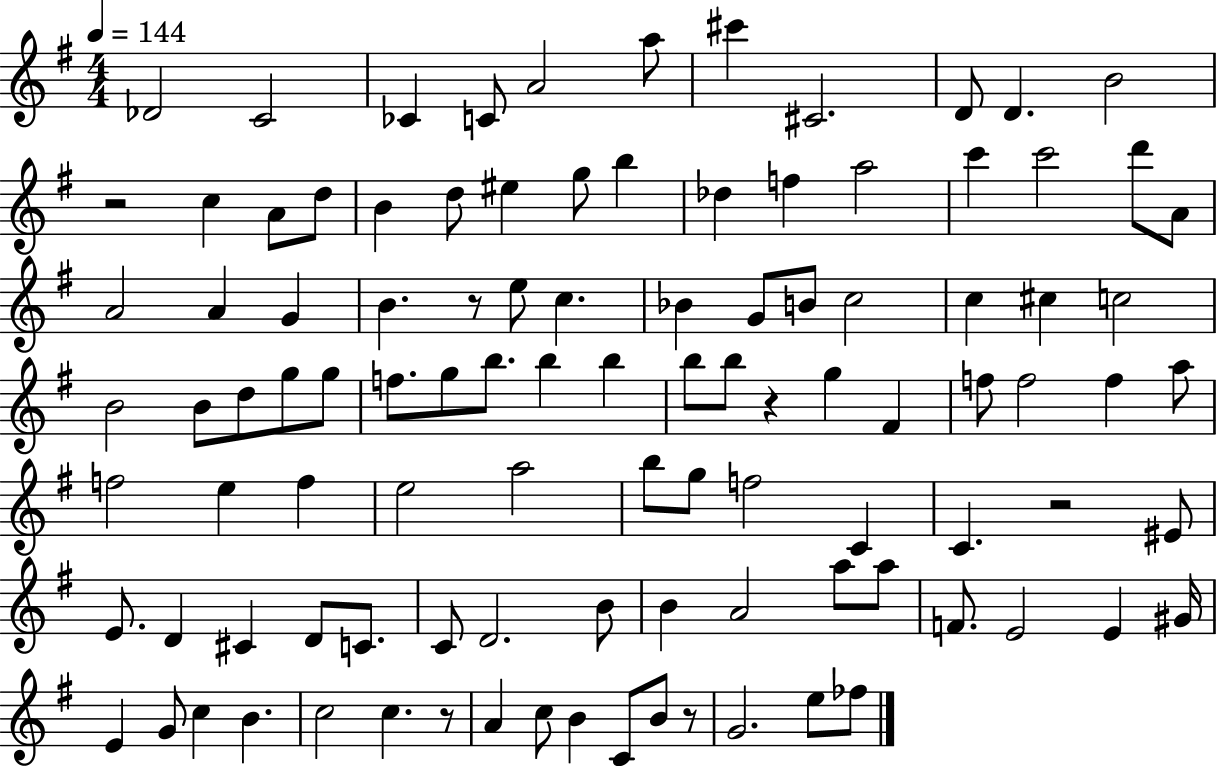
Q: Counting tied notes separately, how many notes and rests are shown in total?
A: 104